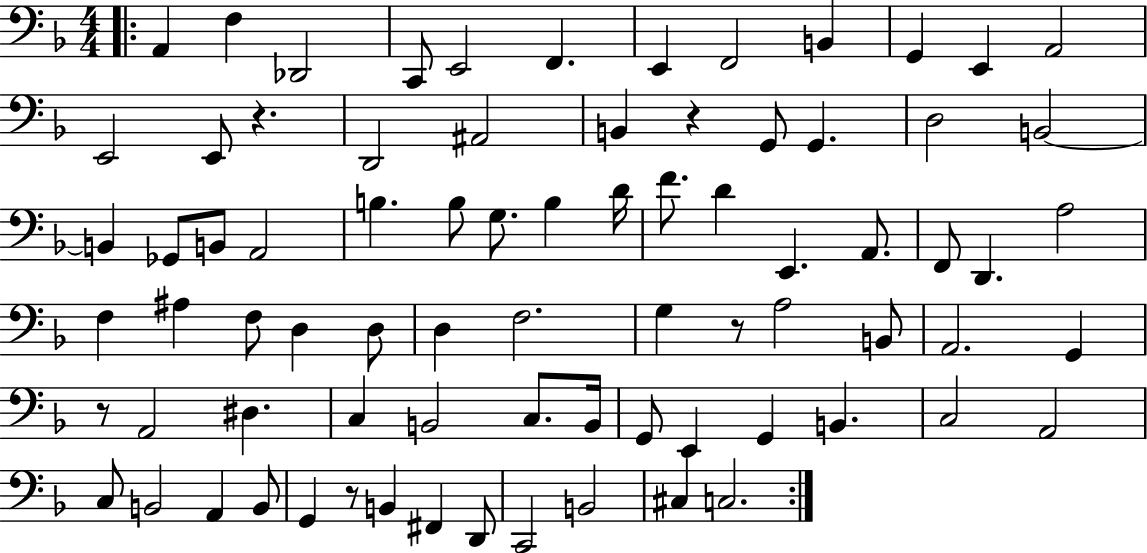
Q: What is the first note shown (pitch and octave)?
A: A2